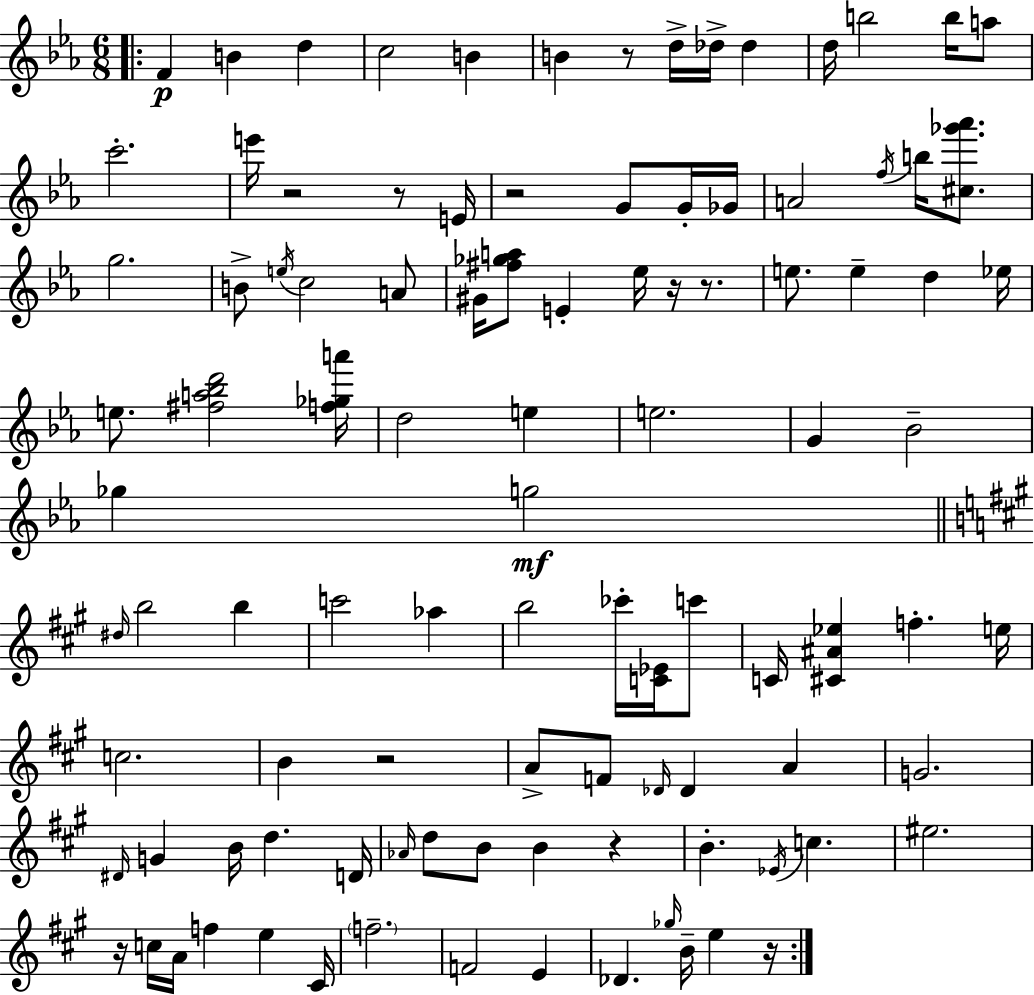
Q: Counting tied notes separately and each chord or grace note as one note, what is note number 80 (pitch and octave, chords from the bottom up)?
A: E#5